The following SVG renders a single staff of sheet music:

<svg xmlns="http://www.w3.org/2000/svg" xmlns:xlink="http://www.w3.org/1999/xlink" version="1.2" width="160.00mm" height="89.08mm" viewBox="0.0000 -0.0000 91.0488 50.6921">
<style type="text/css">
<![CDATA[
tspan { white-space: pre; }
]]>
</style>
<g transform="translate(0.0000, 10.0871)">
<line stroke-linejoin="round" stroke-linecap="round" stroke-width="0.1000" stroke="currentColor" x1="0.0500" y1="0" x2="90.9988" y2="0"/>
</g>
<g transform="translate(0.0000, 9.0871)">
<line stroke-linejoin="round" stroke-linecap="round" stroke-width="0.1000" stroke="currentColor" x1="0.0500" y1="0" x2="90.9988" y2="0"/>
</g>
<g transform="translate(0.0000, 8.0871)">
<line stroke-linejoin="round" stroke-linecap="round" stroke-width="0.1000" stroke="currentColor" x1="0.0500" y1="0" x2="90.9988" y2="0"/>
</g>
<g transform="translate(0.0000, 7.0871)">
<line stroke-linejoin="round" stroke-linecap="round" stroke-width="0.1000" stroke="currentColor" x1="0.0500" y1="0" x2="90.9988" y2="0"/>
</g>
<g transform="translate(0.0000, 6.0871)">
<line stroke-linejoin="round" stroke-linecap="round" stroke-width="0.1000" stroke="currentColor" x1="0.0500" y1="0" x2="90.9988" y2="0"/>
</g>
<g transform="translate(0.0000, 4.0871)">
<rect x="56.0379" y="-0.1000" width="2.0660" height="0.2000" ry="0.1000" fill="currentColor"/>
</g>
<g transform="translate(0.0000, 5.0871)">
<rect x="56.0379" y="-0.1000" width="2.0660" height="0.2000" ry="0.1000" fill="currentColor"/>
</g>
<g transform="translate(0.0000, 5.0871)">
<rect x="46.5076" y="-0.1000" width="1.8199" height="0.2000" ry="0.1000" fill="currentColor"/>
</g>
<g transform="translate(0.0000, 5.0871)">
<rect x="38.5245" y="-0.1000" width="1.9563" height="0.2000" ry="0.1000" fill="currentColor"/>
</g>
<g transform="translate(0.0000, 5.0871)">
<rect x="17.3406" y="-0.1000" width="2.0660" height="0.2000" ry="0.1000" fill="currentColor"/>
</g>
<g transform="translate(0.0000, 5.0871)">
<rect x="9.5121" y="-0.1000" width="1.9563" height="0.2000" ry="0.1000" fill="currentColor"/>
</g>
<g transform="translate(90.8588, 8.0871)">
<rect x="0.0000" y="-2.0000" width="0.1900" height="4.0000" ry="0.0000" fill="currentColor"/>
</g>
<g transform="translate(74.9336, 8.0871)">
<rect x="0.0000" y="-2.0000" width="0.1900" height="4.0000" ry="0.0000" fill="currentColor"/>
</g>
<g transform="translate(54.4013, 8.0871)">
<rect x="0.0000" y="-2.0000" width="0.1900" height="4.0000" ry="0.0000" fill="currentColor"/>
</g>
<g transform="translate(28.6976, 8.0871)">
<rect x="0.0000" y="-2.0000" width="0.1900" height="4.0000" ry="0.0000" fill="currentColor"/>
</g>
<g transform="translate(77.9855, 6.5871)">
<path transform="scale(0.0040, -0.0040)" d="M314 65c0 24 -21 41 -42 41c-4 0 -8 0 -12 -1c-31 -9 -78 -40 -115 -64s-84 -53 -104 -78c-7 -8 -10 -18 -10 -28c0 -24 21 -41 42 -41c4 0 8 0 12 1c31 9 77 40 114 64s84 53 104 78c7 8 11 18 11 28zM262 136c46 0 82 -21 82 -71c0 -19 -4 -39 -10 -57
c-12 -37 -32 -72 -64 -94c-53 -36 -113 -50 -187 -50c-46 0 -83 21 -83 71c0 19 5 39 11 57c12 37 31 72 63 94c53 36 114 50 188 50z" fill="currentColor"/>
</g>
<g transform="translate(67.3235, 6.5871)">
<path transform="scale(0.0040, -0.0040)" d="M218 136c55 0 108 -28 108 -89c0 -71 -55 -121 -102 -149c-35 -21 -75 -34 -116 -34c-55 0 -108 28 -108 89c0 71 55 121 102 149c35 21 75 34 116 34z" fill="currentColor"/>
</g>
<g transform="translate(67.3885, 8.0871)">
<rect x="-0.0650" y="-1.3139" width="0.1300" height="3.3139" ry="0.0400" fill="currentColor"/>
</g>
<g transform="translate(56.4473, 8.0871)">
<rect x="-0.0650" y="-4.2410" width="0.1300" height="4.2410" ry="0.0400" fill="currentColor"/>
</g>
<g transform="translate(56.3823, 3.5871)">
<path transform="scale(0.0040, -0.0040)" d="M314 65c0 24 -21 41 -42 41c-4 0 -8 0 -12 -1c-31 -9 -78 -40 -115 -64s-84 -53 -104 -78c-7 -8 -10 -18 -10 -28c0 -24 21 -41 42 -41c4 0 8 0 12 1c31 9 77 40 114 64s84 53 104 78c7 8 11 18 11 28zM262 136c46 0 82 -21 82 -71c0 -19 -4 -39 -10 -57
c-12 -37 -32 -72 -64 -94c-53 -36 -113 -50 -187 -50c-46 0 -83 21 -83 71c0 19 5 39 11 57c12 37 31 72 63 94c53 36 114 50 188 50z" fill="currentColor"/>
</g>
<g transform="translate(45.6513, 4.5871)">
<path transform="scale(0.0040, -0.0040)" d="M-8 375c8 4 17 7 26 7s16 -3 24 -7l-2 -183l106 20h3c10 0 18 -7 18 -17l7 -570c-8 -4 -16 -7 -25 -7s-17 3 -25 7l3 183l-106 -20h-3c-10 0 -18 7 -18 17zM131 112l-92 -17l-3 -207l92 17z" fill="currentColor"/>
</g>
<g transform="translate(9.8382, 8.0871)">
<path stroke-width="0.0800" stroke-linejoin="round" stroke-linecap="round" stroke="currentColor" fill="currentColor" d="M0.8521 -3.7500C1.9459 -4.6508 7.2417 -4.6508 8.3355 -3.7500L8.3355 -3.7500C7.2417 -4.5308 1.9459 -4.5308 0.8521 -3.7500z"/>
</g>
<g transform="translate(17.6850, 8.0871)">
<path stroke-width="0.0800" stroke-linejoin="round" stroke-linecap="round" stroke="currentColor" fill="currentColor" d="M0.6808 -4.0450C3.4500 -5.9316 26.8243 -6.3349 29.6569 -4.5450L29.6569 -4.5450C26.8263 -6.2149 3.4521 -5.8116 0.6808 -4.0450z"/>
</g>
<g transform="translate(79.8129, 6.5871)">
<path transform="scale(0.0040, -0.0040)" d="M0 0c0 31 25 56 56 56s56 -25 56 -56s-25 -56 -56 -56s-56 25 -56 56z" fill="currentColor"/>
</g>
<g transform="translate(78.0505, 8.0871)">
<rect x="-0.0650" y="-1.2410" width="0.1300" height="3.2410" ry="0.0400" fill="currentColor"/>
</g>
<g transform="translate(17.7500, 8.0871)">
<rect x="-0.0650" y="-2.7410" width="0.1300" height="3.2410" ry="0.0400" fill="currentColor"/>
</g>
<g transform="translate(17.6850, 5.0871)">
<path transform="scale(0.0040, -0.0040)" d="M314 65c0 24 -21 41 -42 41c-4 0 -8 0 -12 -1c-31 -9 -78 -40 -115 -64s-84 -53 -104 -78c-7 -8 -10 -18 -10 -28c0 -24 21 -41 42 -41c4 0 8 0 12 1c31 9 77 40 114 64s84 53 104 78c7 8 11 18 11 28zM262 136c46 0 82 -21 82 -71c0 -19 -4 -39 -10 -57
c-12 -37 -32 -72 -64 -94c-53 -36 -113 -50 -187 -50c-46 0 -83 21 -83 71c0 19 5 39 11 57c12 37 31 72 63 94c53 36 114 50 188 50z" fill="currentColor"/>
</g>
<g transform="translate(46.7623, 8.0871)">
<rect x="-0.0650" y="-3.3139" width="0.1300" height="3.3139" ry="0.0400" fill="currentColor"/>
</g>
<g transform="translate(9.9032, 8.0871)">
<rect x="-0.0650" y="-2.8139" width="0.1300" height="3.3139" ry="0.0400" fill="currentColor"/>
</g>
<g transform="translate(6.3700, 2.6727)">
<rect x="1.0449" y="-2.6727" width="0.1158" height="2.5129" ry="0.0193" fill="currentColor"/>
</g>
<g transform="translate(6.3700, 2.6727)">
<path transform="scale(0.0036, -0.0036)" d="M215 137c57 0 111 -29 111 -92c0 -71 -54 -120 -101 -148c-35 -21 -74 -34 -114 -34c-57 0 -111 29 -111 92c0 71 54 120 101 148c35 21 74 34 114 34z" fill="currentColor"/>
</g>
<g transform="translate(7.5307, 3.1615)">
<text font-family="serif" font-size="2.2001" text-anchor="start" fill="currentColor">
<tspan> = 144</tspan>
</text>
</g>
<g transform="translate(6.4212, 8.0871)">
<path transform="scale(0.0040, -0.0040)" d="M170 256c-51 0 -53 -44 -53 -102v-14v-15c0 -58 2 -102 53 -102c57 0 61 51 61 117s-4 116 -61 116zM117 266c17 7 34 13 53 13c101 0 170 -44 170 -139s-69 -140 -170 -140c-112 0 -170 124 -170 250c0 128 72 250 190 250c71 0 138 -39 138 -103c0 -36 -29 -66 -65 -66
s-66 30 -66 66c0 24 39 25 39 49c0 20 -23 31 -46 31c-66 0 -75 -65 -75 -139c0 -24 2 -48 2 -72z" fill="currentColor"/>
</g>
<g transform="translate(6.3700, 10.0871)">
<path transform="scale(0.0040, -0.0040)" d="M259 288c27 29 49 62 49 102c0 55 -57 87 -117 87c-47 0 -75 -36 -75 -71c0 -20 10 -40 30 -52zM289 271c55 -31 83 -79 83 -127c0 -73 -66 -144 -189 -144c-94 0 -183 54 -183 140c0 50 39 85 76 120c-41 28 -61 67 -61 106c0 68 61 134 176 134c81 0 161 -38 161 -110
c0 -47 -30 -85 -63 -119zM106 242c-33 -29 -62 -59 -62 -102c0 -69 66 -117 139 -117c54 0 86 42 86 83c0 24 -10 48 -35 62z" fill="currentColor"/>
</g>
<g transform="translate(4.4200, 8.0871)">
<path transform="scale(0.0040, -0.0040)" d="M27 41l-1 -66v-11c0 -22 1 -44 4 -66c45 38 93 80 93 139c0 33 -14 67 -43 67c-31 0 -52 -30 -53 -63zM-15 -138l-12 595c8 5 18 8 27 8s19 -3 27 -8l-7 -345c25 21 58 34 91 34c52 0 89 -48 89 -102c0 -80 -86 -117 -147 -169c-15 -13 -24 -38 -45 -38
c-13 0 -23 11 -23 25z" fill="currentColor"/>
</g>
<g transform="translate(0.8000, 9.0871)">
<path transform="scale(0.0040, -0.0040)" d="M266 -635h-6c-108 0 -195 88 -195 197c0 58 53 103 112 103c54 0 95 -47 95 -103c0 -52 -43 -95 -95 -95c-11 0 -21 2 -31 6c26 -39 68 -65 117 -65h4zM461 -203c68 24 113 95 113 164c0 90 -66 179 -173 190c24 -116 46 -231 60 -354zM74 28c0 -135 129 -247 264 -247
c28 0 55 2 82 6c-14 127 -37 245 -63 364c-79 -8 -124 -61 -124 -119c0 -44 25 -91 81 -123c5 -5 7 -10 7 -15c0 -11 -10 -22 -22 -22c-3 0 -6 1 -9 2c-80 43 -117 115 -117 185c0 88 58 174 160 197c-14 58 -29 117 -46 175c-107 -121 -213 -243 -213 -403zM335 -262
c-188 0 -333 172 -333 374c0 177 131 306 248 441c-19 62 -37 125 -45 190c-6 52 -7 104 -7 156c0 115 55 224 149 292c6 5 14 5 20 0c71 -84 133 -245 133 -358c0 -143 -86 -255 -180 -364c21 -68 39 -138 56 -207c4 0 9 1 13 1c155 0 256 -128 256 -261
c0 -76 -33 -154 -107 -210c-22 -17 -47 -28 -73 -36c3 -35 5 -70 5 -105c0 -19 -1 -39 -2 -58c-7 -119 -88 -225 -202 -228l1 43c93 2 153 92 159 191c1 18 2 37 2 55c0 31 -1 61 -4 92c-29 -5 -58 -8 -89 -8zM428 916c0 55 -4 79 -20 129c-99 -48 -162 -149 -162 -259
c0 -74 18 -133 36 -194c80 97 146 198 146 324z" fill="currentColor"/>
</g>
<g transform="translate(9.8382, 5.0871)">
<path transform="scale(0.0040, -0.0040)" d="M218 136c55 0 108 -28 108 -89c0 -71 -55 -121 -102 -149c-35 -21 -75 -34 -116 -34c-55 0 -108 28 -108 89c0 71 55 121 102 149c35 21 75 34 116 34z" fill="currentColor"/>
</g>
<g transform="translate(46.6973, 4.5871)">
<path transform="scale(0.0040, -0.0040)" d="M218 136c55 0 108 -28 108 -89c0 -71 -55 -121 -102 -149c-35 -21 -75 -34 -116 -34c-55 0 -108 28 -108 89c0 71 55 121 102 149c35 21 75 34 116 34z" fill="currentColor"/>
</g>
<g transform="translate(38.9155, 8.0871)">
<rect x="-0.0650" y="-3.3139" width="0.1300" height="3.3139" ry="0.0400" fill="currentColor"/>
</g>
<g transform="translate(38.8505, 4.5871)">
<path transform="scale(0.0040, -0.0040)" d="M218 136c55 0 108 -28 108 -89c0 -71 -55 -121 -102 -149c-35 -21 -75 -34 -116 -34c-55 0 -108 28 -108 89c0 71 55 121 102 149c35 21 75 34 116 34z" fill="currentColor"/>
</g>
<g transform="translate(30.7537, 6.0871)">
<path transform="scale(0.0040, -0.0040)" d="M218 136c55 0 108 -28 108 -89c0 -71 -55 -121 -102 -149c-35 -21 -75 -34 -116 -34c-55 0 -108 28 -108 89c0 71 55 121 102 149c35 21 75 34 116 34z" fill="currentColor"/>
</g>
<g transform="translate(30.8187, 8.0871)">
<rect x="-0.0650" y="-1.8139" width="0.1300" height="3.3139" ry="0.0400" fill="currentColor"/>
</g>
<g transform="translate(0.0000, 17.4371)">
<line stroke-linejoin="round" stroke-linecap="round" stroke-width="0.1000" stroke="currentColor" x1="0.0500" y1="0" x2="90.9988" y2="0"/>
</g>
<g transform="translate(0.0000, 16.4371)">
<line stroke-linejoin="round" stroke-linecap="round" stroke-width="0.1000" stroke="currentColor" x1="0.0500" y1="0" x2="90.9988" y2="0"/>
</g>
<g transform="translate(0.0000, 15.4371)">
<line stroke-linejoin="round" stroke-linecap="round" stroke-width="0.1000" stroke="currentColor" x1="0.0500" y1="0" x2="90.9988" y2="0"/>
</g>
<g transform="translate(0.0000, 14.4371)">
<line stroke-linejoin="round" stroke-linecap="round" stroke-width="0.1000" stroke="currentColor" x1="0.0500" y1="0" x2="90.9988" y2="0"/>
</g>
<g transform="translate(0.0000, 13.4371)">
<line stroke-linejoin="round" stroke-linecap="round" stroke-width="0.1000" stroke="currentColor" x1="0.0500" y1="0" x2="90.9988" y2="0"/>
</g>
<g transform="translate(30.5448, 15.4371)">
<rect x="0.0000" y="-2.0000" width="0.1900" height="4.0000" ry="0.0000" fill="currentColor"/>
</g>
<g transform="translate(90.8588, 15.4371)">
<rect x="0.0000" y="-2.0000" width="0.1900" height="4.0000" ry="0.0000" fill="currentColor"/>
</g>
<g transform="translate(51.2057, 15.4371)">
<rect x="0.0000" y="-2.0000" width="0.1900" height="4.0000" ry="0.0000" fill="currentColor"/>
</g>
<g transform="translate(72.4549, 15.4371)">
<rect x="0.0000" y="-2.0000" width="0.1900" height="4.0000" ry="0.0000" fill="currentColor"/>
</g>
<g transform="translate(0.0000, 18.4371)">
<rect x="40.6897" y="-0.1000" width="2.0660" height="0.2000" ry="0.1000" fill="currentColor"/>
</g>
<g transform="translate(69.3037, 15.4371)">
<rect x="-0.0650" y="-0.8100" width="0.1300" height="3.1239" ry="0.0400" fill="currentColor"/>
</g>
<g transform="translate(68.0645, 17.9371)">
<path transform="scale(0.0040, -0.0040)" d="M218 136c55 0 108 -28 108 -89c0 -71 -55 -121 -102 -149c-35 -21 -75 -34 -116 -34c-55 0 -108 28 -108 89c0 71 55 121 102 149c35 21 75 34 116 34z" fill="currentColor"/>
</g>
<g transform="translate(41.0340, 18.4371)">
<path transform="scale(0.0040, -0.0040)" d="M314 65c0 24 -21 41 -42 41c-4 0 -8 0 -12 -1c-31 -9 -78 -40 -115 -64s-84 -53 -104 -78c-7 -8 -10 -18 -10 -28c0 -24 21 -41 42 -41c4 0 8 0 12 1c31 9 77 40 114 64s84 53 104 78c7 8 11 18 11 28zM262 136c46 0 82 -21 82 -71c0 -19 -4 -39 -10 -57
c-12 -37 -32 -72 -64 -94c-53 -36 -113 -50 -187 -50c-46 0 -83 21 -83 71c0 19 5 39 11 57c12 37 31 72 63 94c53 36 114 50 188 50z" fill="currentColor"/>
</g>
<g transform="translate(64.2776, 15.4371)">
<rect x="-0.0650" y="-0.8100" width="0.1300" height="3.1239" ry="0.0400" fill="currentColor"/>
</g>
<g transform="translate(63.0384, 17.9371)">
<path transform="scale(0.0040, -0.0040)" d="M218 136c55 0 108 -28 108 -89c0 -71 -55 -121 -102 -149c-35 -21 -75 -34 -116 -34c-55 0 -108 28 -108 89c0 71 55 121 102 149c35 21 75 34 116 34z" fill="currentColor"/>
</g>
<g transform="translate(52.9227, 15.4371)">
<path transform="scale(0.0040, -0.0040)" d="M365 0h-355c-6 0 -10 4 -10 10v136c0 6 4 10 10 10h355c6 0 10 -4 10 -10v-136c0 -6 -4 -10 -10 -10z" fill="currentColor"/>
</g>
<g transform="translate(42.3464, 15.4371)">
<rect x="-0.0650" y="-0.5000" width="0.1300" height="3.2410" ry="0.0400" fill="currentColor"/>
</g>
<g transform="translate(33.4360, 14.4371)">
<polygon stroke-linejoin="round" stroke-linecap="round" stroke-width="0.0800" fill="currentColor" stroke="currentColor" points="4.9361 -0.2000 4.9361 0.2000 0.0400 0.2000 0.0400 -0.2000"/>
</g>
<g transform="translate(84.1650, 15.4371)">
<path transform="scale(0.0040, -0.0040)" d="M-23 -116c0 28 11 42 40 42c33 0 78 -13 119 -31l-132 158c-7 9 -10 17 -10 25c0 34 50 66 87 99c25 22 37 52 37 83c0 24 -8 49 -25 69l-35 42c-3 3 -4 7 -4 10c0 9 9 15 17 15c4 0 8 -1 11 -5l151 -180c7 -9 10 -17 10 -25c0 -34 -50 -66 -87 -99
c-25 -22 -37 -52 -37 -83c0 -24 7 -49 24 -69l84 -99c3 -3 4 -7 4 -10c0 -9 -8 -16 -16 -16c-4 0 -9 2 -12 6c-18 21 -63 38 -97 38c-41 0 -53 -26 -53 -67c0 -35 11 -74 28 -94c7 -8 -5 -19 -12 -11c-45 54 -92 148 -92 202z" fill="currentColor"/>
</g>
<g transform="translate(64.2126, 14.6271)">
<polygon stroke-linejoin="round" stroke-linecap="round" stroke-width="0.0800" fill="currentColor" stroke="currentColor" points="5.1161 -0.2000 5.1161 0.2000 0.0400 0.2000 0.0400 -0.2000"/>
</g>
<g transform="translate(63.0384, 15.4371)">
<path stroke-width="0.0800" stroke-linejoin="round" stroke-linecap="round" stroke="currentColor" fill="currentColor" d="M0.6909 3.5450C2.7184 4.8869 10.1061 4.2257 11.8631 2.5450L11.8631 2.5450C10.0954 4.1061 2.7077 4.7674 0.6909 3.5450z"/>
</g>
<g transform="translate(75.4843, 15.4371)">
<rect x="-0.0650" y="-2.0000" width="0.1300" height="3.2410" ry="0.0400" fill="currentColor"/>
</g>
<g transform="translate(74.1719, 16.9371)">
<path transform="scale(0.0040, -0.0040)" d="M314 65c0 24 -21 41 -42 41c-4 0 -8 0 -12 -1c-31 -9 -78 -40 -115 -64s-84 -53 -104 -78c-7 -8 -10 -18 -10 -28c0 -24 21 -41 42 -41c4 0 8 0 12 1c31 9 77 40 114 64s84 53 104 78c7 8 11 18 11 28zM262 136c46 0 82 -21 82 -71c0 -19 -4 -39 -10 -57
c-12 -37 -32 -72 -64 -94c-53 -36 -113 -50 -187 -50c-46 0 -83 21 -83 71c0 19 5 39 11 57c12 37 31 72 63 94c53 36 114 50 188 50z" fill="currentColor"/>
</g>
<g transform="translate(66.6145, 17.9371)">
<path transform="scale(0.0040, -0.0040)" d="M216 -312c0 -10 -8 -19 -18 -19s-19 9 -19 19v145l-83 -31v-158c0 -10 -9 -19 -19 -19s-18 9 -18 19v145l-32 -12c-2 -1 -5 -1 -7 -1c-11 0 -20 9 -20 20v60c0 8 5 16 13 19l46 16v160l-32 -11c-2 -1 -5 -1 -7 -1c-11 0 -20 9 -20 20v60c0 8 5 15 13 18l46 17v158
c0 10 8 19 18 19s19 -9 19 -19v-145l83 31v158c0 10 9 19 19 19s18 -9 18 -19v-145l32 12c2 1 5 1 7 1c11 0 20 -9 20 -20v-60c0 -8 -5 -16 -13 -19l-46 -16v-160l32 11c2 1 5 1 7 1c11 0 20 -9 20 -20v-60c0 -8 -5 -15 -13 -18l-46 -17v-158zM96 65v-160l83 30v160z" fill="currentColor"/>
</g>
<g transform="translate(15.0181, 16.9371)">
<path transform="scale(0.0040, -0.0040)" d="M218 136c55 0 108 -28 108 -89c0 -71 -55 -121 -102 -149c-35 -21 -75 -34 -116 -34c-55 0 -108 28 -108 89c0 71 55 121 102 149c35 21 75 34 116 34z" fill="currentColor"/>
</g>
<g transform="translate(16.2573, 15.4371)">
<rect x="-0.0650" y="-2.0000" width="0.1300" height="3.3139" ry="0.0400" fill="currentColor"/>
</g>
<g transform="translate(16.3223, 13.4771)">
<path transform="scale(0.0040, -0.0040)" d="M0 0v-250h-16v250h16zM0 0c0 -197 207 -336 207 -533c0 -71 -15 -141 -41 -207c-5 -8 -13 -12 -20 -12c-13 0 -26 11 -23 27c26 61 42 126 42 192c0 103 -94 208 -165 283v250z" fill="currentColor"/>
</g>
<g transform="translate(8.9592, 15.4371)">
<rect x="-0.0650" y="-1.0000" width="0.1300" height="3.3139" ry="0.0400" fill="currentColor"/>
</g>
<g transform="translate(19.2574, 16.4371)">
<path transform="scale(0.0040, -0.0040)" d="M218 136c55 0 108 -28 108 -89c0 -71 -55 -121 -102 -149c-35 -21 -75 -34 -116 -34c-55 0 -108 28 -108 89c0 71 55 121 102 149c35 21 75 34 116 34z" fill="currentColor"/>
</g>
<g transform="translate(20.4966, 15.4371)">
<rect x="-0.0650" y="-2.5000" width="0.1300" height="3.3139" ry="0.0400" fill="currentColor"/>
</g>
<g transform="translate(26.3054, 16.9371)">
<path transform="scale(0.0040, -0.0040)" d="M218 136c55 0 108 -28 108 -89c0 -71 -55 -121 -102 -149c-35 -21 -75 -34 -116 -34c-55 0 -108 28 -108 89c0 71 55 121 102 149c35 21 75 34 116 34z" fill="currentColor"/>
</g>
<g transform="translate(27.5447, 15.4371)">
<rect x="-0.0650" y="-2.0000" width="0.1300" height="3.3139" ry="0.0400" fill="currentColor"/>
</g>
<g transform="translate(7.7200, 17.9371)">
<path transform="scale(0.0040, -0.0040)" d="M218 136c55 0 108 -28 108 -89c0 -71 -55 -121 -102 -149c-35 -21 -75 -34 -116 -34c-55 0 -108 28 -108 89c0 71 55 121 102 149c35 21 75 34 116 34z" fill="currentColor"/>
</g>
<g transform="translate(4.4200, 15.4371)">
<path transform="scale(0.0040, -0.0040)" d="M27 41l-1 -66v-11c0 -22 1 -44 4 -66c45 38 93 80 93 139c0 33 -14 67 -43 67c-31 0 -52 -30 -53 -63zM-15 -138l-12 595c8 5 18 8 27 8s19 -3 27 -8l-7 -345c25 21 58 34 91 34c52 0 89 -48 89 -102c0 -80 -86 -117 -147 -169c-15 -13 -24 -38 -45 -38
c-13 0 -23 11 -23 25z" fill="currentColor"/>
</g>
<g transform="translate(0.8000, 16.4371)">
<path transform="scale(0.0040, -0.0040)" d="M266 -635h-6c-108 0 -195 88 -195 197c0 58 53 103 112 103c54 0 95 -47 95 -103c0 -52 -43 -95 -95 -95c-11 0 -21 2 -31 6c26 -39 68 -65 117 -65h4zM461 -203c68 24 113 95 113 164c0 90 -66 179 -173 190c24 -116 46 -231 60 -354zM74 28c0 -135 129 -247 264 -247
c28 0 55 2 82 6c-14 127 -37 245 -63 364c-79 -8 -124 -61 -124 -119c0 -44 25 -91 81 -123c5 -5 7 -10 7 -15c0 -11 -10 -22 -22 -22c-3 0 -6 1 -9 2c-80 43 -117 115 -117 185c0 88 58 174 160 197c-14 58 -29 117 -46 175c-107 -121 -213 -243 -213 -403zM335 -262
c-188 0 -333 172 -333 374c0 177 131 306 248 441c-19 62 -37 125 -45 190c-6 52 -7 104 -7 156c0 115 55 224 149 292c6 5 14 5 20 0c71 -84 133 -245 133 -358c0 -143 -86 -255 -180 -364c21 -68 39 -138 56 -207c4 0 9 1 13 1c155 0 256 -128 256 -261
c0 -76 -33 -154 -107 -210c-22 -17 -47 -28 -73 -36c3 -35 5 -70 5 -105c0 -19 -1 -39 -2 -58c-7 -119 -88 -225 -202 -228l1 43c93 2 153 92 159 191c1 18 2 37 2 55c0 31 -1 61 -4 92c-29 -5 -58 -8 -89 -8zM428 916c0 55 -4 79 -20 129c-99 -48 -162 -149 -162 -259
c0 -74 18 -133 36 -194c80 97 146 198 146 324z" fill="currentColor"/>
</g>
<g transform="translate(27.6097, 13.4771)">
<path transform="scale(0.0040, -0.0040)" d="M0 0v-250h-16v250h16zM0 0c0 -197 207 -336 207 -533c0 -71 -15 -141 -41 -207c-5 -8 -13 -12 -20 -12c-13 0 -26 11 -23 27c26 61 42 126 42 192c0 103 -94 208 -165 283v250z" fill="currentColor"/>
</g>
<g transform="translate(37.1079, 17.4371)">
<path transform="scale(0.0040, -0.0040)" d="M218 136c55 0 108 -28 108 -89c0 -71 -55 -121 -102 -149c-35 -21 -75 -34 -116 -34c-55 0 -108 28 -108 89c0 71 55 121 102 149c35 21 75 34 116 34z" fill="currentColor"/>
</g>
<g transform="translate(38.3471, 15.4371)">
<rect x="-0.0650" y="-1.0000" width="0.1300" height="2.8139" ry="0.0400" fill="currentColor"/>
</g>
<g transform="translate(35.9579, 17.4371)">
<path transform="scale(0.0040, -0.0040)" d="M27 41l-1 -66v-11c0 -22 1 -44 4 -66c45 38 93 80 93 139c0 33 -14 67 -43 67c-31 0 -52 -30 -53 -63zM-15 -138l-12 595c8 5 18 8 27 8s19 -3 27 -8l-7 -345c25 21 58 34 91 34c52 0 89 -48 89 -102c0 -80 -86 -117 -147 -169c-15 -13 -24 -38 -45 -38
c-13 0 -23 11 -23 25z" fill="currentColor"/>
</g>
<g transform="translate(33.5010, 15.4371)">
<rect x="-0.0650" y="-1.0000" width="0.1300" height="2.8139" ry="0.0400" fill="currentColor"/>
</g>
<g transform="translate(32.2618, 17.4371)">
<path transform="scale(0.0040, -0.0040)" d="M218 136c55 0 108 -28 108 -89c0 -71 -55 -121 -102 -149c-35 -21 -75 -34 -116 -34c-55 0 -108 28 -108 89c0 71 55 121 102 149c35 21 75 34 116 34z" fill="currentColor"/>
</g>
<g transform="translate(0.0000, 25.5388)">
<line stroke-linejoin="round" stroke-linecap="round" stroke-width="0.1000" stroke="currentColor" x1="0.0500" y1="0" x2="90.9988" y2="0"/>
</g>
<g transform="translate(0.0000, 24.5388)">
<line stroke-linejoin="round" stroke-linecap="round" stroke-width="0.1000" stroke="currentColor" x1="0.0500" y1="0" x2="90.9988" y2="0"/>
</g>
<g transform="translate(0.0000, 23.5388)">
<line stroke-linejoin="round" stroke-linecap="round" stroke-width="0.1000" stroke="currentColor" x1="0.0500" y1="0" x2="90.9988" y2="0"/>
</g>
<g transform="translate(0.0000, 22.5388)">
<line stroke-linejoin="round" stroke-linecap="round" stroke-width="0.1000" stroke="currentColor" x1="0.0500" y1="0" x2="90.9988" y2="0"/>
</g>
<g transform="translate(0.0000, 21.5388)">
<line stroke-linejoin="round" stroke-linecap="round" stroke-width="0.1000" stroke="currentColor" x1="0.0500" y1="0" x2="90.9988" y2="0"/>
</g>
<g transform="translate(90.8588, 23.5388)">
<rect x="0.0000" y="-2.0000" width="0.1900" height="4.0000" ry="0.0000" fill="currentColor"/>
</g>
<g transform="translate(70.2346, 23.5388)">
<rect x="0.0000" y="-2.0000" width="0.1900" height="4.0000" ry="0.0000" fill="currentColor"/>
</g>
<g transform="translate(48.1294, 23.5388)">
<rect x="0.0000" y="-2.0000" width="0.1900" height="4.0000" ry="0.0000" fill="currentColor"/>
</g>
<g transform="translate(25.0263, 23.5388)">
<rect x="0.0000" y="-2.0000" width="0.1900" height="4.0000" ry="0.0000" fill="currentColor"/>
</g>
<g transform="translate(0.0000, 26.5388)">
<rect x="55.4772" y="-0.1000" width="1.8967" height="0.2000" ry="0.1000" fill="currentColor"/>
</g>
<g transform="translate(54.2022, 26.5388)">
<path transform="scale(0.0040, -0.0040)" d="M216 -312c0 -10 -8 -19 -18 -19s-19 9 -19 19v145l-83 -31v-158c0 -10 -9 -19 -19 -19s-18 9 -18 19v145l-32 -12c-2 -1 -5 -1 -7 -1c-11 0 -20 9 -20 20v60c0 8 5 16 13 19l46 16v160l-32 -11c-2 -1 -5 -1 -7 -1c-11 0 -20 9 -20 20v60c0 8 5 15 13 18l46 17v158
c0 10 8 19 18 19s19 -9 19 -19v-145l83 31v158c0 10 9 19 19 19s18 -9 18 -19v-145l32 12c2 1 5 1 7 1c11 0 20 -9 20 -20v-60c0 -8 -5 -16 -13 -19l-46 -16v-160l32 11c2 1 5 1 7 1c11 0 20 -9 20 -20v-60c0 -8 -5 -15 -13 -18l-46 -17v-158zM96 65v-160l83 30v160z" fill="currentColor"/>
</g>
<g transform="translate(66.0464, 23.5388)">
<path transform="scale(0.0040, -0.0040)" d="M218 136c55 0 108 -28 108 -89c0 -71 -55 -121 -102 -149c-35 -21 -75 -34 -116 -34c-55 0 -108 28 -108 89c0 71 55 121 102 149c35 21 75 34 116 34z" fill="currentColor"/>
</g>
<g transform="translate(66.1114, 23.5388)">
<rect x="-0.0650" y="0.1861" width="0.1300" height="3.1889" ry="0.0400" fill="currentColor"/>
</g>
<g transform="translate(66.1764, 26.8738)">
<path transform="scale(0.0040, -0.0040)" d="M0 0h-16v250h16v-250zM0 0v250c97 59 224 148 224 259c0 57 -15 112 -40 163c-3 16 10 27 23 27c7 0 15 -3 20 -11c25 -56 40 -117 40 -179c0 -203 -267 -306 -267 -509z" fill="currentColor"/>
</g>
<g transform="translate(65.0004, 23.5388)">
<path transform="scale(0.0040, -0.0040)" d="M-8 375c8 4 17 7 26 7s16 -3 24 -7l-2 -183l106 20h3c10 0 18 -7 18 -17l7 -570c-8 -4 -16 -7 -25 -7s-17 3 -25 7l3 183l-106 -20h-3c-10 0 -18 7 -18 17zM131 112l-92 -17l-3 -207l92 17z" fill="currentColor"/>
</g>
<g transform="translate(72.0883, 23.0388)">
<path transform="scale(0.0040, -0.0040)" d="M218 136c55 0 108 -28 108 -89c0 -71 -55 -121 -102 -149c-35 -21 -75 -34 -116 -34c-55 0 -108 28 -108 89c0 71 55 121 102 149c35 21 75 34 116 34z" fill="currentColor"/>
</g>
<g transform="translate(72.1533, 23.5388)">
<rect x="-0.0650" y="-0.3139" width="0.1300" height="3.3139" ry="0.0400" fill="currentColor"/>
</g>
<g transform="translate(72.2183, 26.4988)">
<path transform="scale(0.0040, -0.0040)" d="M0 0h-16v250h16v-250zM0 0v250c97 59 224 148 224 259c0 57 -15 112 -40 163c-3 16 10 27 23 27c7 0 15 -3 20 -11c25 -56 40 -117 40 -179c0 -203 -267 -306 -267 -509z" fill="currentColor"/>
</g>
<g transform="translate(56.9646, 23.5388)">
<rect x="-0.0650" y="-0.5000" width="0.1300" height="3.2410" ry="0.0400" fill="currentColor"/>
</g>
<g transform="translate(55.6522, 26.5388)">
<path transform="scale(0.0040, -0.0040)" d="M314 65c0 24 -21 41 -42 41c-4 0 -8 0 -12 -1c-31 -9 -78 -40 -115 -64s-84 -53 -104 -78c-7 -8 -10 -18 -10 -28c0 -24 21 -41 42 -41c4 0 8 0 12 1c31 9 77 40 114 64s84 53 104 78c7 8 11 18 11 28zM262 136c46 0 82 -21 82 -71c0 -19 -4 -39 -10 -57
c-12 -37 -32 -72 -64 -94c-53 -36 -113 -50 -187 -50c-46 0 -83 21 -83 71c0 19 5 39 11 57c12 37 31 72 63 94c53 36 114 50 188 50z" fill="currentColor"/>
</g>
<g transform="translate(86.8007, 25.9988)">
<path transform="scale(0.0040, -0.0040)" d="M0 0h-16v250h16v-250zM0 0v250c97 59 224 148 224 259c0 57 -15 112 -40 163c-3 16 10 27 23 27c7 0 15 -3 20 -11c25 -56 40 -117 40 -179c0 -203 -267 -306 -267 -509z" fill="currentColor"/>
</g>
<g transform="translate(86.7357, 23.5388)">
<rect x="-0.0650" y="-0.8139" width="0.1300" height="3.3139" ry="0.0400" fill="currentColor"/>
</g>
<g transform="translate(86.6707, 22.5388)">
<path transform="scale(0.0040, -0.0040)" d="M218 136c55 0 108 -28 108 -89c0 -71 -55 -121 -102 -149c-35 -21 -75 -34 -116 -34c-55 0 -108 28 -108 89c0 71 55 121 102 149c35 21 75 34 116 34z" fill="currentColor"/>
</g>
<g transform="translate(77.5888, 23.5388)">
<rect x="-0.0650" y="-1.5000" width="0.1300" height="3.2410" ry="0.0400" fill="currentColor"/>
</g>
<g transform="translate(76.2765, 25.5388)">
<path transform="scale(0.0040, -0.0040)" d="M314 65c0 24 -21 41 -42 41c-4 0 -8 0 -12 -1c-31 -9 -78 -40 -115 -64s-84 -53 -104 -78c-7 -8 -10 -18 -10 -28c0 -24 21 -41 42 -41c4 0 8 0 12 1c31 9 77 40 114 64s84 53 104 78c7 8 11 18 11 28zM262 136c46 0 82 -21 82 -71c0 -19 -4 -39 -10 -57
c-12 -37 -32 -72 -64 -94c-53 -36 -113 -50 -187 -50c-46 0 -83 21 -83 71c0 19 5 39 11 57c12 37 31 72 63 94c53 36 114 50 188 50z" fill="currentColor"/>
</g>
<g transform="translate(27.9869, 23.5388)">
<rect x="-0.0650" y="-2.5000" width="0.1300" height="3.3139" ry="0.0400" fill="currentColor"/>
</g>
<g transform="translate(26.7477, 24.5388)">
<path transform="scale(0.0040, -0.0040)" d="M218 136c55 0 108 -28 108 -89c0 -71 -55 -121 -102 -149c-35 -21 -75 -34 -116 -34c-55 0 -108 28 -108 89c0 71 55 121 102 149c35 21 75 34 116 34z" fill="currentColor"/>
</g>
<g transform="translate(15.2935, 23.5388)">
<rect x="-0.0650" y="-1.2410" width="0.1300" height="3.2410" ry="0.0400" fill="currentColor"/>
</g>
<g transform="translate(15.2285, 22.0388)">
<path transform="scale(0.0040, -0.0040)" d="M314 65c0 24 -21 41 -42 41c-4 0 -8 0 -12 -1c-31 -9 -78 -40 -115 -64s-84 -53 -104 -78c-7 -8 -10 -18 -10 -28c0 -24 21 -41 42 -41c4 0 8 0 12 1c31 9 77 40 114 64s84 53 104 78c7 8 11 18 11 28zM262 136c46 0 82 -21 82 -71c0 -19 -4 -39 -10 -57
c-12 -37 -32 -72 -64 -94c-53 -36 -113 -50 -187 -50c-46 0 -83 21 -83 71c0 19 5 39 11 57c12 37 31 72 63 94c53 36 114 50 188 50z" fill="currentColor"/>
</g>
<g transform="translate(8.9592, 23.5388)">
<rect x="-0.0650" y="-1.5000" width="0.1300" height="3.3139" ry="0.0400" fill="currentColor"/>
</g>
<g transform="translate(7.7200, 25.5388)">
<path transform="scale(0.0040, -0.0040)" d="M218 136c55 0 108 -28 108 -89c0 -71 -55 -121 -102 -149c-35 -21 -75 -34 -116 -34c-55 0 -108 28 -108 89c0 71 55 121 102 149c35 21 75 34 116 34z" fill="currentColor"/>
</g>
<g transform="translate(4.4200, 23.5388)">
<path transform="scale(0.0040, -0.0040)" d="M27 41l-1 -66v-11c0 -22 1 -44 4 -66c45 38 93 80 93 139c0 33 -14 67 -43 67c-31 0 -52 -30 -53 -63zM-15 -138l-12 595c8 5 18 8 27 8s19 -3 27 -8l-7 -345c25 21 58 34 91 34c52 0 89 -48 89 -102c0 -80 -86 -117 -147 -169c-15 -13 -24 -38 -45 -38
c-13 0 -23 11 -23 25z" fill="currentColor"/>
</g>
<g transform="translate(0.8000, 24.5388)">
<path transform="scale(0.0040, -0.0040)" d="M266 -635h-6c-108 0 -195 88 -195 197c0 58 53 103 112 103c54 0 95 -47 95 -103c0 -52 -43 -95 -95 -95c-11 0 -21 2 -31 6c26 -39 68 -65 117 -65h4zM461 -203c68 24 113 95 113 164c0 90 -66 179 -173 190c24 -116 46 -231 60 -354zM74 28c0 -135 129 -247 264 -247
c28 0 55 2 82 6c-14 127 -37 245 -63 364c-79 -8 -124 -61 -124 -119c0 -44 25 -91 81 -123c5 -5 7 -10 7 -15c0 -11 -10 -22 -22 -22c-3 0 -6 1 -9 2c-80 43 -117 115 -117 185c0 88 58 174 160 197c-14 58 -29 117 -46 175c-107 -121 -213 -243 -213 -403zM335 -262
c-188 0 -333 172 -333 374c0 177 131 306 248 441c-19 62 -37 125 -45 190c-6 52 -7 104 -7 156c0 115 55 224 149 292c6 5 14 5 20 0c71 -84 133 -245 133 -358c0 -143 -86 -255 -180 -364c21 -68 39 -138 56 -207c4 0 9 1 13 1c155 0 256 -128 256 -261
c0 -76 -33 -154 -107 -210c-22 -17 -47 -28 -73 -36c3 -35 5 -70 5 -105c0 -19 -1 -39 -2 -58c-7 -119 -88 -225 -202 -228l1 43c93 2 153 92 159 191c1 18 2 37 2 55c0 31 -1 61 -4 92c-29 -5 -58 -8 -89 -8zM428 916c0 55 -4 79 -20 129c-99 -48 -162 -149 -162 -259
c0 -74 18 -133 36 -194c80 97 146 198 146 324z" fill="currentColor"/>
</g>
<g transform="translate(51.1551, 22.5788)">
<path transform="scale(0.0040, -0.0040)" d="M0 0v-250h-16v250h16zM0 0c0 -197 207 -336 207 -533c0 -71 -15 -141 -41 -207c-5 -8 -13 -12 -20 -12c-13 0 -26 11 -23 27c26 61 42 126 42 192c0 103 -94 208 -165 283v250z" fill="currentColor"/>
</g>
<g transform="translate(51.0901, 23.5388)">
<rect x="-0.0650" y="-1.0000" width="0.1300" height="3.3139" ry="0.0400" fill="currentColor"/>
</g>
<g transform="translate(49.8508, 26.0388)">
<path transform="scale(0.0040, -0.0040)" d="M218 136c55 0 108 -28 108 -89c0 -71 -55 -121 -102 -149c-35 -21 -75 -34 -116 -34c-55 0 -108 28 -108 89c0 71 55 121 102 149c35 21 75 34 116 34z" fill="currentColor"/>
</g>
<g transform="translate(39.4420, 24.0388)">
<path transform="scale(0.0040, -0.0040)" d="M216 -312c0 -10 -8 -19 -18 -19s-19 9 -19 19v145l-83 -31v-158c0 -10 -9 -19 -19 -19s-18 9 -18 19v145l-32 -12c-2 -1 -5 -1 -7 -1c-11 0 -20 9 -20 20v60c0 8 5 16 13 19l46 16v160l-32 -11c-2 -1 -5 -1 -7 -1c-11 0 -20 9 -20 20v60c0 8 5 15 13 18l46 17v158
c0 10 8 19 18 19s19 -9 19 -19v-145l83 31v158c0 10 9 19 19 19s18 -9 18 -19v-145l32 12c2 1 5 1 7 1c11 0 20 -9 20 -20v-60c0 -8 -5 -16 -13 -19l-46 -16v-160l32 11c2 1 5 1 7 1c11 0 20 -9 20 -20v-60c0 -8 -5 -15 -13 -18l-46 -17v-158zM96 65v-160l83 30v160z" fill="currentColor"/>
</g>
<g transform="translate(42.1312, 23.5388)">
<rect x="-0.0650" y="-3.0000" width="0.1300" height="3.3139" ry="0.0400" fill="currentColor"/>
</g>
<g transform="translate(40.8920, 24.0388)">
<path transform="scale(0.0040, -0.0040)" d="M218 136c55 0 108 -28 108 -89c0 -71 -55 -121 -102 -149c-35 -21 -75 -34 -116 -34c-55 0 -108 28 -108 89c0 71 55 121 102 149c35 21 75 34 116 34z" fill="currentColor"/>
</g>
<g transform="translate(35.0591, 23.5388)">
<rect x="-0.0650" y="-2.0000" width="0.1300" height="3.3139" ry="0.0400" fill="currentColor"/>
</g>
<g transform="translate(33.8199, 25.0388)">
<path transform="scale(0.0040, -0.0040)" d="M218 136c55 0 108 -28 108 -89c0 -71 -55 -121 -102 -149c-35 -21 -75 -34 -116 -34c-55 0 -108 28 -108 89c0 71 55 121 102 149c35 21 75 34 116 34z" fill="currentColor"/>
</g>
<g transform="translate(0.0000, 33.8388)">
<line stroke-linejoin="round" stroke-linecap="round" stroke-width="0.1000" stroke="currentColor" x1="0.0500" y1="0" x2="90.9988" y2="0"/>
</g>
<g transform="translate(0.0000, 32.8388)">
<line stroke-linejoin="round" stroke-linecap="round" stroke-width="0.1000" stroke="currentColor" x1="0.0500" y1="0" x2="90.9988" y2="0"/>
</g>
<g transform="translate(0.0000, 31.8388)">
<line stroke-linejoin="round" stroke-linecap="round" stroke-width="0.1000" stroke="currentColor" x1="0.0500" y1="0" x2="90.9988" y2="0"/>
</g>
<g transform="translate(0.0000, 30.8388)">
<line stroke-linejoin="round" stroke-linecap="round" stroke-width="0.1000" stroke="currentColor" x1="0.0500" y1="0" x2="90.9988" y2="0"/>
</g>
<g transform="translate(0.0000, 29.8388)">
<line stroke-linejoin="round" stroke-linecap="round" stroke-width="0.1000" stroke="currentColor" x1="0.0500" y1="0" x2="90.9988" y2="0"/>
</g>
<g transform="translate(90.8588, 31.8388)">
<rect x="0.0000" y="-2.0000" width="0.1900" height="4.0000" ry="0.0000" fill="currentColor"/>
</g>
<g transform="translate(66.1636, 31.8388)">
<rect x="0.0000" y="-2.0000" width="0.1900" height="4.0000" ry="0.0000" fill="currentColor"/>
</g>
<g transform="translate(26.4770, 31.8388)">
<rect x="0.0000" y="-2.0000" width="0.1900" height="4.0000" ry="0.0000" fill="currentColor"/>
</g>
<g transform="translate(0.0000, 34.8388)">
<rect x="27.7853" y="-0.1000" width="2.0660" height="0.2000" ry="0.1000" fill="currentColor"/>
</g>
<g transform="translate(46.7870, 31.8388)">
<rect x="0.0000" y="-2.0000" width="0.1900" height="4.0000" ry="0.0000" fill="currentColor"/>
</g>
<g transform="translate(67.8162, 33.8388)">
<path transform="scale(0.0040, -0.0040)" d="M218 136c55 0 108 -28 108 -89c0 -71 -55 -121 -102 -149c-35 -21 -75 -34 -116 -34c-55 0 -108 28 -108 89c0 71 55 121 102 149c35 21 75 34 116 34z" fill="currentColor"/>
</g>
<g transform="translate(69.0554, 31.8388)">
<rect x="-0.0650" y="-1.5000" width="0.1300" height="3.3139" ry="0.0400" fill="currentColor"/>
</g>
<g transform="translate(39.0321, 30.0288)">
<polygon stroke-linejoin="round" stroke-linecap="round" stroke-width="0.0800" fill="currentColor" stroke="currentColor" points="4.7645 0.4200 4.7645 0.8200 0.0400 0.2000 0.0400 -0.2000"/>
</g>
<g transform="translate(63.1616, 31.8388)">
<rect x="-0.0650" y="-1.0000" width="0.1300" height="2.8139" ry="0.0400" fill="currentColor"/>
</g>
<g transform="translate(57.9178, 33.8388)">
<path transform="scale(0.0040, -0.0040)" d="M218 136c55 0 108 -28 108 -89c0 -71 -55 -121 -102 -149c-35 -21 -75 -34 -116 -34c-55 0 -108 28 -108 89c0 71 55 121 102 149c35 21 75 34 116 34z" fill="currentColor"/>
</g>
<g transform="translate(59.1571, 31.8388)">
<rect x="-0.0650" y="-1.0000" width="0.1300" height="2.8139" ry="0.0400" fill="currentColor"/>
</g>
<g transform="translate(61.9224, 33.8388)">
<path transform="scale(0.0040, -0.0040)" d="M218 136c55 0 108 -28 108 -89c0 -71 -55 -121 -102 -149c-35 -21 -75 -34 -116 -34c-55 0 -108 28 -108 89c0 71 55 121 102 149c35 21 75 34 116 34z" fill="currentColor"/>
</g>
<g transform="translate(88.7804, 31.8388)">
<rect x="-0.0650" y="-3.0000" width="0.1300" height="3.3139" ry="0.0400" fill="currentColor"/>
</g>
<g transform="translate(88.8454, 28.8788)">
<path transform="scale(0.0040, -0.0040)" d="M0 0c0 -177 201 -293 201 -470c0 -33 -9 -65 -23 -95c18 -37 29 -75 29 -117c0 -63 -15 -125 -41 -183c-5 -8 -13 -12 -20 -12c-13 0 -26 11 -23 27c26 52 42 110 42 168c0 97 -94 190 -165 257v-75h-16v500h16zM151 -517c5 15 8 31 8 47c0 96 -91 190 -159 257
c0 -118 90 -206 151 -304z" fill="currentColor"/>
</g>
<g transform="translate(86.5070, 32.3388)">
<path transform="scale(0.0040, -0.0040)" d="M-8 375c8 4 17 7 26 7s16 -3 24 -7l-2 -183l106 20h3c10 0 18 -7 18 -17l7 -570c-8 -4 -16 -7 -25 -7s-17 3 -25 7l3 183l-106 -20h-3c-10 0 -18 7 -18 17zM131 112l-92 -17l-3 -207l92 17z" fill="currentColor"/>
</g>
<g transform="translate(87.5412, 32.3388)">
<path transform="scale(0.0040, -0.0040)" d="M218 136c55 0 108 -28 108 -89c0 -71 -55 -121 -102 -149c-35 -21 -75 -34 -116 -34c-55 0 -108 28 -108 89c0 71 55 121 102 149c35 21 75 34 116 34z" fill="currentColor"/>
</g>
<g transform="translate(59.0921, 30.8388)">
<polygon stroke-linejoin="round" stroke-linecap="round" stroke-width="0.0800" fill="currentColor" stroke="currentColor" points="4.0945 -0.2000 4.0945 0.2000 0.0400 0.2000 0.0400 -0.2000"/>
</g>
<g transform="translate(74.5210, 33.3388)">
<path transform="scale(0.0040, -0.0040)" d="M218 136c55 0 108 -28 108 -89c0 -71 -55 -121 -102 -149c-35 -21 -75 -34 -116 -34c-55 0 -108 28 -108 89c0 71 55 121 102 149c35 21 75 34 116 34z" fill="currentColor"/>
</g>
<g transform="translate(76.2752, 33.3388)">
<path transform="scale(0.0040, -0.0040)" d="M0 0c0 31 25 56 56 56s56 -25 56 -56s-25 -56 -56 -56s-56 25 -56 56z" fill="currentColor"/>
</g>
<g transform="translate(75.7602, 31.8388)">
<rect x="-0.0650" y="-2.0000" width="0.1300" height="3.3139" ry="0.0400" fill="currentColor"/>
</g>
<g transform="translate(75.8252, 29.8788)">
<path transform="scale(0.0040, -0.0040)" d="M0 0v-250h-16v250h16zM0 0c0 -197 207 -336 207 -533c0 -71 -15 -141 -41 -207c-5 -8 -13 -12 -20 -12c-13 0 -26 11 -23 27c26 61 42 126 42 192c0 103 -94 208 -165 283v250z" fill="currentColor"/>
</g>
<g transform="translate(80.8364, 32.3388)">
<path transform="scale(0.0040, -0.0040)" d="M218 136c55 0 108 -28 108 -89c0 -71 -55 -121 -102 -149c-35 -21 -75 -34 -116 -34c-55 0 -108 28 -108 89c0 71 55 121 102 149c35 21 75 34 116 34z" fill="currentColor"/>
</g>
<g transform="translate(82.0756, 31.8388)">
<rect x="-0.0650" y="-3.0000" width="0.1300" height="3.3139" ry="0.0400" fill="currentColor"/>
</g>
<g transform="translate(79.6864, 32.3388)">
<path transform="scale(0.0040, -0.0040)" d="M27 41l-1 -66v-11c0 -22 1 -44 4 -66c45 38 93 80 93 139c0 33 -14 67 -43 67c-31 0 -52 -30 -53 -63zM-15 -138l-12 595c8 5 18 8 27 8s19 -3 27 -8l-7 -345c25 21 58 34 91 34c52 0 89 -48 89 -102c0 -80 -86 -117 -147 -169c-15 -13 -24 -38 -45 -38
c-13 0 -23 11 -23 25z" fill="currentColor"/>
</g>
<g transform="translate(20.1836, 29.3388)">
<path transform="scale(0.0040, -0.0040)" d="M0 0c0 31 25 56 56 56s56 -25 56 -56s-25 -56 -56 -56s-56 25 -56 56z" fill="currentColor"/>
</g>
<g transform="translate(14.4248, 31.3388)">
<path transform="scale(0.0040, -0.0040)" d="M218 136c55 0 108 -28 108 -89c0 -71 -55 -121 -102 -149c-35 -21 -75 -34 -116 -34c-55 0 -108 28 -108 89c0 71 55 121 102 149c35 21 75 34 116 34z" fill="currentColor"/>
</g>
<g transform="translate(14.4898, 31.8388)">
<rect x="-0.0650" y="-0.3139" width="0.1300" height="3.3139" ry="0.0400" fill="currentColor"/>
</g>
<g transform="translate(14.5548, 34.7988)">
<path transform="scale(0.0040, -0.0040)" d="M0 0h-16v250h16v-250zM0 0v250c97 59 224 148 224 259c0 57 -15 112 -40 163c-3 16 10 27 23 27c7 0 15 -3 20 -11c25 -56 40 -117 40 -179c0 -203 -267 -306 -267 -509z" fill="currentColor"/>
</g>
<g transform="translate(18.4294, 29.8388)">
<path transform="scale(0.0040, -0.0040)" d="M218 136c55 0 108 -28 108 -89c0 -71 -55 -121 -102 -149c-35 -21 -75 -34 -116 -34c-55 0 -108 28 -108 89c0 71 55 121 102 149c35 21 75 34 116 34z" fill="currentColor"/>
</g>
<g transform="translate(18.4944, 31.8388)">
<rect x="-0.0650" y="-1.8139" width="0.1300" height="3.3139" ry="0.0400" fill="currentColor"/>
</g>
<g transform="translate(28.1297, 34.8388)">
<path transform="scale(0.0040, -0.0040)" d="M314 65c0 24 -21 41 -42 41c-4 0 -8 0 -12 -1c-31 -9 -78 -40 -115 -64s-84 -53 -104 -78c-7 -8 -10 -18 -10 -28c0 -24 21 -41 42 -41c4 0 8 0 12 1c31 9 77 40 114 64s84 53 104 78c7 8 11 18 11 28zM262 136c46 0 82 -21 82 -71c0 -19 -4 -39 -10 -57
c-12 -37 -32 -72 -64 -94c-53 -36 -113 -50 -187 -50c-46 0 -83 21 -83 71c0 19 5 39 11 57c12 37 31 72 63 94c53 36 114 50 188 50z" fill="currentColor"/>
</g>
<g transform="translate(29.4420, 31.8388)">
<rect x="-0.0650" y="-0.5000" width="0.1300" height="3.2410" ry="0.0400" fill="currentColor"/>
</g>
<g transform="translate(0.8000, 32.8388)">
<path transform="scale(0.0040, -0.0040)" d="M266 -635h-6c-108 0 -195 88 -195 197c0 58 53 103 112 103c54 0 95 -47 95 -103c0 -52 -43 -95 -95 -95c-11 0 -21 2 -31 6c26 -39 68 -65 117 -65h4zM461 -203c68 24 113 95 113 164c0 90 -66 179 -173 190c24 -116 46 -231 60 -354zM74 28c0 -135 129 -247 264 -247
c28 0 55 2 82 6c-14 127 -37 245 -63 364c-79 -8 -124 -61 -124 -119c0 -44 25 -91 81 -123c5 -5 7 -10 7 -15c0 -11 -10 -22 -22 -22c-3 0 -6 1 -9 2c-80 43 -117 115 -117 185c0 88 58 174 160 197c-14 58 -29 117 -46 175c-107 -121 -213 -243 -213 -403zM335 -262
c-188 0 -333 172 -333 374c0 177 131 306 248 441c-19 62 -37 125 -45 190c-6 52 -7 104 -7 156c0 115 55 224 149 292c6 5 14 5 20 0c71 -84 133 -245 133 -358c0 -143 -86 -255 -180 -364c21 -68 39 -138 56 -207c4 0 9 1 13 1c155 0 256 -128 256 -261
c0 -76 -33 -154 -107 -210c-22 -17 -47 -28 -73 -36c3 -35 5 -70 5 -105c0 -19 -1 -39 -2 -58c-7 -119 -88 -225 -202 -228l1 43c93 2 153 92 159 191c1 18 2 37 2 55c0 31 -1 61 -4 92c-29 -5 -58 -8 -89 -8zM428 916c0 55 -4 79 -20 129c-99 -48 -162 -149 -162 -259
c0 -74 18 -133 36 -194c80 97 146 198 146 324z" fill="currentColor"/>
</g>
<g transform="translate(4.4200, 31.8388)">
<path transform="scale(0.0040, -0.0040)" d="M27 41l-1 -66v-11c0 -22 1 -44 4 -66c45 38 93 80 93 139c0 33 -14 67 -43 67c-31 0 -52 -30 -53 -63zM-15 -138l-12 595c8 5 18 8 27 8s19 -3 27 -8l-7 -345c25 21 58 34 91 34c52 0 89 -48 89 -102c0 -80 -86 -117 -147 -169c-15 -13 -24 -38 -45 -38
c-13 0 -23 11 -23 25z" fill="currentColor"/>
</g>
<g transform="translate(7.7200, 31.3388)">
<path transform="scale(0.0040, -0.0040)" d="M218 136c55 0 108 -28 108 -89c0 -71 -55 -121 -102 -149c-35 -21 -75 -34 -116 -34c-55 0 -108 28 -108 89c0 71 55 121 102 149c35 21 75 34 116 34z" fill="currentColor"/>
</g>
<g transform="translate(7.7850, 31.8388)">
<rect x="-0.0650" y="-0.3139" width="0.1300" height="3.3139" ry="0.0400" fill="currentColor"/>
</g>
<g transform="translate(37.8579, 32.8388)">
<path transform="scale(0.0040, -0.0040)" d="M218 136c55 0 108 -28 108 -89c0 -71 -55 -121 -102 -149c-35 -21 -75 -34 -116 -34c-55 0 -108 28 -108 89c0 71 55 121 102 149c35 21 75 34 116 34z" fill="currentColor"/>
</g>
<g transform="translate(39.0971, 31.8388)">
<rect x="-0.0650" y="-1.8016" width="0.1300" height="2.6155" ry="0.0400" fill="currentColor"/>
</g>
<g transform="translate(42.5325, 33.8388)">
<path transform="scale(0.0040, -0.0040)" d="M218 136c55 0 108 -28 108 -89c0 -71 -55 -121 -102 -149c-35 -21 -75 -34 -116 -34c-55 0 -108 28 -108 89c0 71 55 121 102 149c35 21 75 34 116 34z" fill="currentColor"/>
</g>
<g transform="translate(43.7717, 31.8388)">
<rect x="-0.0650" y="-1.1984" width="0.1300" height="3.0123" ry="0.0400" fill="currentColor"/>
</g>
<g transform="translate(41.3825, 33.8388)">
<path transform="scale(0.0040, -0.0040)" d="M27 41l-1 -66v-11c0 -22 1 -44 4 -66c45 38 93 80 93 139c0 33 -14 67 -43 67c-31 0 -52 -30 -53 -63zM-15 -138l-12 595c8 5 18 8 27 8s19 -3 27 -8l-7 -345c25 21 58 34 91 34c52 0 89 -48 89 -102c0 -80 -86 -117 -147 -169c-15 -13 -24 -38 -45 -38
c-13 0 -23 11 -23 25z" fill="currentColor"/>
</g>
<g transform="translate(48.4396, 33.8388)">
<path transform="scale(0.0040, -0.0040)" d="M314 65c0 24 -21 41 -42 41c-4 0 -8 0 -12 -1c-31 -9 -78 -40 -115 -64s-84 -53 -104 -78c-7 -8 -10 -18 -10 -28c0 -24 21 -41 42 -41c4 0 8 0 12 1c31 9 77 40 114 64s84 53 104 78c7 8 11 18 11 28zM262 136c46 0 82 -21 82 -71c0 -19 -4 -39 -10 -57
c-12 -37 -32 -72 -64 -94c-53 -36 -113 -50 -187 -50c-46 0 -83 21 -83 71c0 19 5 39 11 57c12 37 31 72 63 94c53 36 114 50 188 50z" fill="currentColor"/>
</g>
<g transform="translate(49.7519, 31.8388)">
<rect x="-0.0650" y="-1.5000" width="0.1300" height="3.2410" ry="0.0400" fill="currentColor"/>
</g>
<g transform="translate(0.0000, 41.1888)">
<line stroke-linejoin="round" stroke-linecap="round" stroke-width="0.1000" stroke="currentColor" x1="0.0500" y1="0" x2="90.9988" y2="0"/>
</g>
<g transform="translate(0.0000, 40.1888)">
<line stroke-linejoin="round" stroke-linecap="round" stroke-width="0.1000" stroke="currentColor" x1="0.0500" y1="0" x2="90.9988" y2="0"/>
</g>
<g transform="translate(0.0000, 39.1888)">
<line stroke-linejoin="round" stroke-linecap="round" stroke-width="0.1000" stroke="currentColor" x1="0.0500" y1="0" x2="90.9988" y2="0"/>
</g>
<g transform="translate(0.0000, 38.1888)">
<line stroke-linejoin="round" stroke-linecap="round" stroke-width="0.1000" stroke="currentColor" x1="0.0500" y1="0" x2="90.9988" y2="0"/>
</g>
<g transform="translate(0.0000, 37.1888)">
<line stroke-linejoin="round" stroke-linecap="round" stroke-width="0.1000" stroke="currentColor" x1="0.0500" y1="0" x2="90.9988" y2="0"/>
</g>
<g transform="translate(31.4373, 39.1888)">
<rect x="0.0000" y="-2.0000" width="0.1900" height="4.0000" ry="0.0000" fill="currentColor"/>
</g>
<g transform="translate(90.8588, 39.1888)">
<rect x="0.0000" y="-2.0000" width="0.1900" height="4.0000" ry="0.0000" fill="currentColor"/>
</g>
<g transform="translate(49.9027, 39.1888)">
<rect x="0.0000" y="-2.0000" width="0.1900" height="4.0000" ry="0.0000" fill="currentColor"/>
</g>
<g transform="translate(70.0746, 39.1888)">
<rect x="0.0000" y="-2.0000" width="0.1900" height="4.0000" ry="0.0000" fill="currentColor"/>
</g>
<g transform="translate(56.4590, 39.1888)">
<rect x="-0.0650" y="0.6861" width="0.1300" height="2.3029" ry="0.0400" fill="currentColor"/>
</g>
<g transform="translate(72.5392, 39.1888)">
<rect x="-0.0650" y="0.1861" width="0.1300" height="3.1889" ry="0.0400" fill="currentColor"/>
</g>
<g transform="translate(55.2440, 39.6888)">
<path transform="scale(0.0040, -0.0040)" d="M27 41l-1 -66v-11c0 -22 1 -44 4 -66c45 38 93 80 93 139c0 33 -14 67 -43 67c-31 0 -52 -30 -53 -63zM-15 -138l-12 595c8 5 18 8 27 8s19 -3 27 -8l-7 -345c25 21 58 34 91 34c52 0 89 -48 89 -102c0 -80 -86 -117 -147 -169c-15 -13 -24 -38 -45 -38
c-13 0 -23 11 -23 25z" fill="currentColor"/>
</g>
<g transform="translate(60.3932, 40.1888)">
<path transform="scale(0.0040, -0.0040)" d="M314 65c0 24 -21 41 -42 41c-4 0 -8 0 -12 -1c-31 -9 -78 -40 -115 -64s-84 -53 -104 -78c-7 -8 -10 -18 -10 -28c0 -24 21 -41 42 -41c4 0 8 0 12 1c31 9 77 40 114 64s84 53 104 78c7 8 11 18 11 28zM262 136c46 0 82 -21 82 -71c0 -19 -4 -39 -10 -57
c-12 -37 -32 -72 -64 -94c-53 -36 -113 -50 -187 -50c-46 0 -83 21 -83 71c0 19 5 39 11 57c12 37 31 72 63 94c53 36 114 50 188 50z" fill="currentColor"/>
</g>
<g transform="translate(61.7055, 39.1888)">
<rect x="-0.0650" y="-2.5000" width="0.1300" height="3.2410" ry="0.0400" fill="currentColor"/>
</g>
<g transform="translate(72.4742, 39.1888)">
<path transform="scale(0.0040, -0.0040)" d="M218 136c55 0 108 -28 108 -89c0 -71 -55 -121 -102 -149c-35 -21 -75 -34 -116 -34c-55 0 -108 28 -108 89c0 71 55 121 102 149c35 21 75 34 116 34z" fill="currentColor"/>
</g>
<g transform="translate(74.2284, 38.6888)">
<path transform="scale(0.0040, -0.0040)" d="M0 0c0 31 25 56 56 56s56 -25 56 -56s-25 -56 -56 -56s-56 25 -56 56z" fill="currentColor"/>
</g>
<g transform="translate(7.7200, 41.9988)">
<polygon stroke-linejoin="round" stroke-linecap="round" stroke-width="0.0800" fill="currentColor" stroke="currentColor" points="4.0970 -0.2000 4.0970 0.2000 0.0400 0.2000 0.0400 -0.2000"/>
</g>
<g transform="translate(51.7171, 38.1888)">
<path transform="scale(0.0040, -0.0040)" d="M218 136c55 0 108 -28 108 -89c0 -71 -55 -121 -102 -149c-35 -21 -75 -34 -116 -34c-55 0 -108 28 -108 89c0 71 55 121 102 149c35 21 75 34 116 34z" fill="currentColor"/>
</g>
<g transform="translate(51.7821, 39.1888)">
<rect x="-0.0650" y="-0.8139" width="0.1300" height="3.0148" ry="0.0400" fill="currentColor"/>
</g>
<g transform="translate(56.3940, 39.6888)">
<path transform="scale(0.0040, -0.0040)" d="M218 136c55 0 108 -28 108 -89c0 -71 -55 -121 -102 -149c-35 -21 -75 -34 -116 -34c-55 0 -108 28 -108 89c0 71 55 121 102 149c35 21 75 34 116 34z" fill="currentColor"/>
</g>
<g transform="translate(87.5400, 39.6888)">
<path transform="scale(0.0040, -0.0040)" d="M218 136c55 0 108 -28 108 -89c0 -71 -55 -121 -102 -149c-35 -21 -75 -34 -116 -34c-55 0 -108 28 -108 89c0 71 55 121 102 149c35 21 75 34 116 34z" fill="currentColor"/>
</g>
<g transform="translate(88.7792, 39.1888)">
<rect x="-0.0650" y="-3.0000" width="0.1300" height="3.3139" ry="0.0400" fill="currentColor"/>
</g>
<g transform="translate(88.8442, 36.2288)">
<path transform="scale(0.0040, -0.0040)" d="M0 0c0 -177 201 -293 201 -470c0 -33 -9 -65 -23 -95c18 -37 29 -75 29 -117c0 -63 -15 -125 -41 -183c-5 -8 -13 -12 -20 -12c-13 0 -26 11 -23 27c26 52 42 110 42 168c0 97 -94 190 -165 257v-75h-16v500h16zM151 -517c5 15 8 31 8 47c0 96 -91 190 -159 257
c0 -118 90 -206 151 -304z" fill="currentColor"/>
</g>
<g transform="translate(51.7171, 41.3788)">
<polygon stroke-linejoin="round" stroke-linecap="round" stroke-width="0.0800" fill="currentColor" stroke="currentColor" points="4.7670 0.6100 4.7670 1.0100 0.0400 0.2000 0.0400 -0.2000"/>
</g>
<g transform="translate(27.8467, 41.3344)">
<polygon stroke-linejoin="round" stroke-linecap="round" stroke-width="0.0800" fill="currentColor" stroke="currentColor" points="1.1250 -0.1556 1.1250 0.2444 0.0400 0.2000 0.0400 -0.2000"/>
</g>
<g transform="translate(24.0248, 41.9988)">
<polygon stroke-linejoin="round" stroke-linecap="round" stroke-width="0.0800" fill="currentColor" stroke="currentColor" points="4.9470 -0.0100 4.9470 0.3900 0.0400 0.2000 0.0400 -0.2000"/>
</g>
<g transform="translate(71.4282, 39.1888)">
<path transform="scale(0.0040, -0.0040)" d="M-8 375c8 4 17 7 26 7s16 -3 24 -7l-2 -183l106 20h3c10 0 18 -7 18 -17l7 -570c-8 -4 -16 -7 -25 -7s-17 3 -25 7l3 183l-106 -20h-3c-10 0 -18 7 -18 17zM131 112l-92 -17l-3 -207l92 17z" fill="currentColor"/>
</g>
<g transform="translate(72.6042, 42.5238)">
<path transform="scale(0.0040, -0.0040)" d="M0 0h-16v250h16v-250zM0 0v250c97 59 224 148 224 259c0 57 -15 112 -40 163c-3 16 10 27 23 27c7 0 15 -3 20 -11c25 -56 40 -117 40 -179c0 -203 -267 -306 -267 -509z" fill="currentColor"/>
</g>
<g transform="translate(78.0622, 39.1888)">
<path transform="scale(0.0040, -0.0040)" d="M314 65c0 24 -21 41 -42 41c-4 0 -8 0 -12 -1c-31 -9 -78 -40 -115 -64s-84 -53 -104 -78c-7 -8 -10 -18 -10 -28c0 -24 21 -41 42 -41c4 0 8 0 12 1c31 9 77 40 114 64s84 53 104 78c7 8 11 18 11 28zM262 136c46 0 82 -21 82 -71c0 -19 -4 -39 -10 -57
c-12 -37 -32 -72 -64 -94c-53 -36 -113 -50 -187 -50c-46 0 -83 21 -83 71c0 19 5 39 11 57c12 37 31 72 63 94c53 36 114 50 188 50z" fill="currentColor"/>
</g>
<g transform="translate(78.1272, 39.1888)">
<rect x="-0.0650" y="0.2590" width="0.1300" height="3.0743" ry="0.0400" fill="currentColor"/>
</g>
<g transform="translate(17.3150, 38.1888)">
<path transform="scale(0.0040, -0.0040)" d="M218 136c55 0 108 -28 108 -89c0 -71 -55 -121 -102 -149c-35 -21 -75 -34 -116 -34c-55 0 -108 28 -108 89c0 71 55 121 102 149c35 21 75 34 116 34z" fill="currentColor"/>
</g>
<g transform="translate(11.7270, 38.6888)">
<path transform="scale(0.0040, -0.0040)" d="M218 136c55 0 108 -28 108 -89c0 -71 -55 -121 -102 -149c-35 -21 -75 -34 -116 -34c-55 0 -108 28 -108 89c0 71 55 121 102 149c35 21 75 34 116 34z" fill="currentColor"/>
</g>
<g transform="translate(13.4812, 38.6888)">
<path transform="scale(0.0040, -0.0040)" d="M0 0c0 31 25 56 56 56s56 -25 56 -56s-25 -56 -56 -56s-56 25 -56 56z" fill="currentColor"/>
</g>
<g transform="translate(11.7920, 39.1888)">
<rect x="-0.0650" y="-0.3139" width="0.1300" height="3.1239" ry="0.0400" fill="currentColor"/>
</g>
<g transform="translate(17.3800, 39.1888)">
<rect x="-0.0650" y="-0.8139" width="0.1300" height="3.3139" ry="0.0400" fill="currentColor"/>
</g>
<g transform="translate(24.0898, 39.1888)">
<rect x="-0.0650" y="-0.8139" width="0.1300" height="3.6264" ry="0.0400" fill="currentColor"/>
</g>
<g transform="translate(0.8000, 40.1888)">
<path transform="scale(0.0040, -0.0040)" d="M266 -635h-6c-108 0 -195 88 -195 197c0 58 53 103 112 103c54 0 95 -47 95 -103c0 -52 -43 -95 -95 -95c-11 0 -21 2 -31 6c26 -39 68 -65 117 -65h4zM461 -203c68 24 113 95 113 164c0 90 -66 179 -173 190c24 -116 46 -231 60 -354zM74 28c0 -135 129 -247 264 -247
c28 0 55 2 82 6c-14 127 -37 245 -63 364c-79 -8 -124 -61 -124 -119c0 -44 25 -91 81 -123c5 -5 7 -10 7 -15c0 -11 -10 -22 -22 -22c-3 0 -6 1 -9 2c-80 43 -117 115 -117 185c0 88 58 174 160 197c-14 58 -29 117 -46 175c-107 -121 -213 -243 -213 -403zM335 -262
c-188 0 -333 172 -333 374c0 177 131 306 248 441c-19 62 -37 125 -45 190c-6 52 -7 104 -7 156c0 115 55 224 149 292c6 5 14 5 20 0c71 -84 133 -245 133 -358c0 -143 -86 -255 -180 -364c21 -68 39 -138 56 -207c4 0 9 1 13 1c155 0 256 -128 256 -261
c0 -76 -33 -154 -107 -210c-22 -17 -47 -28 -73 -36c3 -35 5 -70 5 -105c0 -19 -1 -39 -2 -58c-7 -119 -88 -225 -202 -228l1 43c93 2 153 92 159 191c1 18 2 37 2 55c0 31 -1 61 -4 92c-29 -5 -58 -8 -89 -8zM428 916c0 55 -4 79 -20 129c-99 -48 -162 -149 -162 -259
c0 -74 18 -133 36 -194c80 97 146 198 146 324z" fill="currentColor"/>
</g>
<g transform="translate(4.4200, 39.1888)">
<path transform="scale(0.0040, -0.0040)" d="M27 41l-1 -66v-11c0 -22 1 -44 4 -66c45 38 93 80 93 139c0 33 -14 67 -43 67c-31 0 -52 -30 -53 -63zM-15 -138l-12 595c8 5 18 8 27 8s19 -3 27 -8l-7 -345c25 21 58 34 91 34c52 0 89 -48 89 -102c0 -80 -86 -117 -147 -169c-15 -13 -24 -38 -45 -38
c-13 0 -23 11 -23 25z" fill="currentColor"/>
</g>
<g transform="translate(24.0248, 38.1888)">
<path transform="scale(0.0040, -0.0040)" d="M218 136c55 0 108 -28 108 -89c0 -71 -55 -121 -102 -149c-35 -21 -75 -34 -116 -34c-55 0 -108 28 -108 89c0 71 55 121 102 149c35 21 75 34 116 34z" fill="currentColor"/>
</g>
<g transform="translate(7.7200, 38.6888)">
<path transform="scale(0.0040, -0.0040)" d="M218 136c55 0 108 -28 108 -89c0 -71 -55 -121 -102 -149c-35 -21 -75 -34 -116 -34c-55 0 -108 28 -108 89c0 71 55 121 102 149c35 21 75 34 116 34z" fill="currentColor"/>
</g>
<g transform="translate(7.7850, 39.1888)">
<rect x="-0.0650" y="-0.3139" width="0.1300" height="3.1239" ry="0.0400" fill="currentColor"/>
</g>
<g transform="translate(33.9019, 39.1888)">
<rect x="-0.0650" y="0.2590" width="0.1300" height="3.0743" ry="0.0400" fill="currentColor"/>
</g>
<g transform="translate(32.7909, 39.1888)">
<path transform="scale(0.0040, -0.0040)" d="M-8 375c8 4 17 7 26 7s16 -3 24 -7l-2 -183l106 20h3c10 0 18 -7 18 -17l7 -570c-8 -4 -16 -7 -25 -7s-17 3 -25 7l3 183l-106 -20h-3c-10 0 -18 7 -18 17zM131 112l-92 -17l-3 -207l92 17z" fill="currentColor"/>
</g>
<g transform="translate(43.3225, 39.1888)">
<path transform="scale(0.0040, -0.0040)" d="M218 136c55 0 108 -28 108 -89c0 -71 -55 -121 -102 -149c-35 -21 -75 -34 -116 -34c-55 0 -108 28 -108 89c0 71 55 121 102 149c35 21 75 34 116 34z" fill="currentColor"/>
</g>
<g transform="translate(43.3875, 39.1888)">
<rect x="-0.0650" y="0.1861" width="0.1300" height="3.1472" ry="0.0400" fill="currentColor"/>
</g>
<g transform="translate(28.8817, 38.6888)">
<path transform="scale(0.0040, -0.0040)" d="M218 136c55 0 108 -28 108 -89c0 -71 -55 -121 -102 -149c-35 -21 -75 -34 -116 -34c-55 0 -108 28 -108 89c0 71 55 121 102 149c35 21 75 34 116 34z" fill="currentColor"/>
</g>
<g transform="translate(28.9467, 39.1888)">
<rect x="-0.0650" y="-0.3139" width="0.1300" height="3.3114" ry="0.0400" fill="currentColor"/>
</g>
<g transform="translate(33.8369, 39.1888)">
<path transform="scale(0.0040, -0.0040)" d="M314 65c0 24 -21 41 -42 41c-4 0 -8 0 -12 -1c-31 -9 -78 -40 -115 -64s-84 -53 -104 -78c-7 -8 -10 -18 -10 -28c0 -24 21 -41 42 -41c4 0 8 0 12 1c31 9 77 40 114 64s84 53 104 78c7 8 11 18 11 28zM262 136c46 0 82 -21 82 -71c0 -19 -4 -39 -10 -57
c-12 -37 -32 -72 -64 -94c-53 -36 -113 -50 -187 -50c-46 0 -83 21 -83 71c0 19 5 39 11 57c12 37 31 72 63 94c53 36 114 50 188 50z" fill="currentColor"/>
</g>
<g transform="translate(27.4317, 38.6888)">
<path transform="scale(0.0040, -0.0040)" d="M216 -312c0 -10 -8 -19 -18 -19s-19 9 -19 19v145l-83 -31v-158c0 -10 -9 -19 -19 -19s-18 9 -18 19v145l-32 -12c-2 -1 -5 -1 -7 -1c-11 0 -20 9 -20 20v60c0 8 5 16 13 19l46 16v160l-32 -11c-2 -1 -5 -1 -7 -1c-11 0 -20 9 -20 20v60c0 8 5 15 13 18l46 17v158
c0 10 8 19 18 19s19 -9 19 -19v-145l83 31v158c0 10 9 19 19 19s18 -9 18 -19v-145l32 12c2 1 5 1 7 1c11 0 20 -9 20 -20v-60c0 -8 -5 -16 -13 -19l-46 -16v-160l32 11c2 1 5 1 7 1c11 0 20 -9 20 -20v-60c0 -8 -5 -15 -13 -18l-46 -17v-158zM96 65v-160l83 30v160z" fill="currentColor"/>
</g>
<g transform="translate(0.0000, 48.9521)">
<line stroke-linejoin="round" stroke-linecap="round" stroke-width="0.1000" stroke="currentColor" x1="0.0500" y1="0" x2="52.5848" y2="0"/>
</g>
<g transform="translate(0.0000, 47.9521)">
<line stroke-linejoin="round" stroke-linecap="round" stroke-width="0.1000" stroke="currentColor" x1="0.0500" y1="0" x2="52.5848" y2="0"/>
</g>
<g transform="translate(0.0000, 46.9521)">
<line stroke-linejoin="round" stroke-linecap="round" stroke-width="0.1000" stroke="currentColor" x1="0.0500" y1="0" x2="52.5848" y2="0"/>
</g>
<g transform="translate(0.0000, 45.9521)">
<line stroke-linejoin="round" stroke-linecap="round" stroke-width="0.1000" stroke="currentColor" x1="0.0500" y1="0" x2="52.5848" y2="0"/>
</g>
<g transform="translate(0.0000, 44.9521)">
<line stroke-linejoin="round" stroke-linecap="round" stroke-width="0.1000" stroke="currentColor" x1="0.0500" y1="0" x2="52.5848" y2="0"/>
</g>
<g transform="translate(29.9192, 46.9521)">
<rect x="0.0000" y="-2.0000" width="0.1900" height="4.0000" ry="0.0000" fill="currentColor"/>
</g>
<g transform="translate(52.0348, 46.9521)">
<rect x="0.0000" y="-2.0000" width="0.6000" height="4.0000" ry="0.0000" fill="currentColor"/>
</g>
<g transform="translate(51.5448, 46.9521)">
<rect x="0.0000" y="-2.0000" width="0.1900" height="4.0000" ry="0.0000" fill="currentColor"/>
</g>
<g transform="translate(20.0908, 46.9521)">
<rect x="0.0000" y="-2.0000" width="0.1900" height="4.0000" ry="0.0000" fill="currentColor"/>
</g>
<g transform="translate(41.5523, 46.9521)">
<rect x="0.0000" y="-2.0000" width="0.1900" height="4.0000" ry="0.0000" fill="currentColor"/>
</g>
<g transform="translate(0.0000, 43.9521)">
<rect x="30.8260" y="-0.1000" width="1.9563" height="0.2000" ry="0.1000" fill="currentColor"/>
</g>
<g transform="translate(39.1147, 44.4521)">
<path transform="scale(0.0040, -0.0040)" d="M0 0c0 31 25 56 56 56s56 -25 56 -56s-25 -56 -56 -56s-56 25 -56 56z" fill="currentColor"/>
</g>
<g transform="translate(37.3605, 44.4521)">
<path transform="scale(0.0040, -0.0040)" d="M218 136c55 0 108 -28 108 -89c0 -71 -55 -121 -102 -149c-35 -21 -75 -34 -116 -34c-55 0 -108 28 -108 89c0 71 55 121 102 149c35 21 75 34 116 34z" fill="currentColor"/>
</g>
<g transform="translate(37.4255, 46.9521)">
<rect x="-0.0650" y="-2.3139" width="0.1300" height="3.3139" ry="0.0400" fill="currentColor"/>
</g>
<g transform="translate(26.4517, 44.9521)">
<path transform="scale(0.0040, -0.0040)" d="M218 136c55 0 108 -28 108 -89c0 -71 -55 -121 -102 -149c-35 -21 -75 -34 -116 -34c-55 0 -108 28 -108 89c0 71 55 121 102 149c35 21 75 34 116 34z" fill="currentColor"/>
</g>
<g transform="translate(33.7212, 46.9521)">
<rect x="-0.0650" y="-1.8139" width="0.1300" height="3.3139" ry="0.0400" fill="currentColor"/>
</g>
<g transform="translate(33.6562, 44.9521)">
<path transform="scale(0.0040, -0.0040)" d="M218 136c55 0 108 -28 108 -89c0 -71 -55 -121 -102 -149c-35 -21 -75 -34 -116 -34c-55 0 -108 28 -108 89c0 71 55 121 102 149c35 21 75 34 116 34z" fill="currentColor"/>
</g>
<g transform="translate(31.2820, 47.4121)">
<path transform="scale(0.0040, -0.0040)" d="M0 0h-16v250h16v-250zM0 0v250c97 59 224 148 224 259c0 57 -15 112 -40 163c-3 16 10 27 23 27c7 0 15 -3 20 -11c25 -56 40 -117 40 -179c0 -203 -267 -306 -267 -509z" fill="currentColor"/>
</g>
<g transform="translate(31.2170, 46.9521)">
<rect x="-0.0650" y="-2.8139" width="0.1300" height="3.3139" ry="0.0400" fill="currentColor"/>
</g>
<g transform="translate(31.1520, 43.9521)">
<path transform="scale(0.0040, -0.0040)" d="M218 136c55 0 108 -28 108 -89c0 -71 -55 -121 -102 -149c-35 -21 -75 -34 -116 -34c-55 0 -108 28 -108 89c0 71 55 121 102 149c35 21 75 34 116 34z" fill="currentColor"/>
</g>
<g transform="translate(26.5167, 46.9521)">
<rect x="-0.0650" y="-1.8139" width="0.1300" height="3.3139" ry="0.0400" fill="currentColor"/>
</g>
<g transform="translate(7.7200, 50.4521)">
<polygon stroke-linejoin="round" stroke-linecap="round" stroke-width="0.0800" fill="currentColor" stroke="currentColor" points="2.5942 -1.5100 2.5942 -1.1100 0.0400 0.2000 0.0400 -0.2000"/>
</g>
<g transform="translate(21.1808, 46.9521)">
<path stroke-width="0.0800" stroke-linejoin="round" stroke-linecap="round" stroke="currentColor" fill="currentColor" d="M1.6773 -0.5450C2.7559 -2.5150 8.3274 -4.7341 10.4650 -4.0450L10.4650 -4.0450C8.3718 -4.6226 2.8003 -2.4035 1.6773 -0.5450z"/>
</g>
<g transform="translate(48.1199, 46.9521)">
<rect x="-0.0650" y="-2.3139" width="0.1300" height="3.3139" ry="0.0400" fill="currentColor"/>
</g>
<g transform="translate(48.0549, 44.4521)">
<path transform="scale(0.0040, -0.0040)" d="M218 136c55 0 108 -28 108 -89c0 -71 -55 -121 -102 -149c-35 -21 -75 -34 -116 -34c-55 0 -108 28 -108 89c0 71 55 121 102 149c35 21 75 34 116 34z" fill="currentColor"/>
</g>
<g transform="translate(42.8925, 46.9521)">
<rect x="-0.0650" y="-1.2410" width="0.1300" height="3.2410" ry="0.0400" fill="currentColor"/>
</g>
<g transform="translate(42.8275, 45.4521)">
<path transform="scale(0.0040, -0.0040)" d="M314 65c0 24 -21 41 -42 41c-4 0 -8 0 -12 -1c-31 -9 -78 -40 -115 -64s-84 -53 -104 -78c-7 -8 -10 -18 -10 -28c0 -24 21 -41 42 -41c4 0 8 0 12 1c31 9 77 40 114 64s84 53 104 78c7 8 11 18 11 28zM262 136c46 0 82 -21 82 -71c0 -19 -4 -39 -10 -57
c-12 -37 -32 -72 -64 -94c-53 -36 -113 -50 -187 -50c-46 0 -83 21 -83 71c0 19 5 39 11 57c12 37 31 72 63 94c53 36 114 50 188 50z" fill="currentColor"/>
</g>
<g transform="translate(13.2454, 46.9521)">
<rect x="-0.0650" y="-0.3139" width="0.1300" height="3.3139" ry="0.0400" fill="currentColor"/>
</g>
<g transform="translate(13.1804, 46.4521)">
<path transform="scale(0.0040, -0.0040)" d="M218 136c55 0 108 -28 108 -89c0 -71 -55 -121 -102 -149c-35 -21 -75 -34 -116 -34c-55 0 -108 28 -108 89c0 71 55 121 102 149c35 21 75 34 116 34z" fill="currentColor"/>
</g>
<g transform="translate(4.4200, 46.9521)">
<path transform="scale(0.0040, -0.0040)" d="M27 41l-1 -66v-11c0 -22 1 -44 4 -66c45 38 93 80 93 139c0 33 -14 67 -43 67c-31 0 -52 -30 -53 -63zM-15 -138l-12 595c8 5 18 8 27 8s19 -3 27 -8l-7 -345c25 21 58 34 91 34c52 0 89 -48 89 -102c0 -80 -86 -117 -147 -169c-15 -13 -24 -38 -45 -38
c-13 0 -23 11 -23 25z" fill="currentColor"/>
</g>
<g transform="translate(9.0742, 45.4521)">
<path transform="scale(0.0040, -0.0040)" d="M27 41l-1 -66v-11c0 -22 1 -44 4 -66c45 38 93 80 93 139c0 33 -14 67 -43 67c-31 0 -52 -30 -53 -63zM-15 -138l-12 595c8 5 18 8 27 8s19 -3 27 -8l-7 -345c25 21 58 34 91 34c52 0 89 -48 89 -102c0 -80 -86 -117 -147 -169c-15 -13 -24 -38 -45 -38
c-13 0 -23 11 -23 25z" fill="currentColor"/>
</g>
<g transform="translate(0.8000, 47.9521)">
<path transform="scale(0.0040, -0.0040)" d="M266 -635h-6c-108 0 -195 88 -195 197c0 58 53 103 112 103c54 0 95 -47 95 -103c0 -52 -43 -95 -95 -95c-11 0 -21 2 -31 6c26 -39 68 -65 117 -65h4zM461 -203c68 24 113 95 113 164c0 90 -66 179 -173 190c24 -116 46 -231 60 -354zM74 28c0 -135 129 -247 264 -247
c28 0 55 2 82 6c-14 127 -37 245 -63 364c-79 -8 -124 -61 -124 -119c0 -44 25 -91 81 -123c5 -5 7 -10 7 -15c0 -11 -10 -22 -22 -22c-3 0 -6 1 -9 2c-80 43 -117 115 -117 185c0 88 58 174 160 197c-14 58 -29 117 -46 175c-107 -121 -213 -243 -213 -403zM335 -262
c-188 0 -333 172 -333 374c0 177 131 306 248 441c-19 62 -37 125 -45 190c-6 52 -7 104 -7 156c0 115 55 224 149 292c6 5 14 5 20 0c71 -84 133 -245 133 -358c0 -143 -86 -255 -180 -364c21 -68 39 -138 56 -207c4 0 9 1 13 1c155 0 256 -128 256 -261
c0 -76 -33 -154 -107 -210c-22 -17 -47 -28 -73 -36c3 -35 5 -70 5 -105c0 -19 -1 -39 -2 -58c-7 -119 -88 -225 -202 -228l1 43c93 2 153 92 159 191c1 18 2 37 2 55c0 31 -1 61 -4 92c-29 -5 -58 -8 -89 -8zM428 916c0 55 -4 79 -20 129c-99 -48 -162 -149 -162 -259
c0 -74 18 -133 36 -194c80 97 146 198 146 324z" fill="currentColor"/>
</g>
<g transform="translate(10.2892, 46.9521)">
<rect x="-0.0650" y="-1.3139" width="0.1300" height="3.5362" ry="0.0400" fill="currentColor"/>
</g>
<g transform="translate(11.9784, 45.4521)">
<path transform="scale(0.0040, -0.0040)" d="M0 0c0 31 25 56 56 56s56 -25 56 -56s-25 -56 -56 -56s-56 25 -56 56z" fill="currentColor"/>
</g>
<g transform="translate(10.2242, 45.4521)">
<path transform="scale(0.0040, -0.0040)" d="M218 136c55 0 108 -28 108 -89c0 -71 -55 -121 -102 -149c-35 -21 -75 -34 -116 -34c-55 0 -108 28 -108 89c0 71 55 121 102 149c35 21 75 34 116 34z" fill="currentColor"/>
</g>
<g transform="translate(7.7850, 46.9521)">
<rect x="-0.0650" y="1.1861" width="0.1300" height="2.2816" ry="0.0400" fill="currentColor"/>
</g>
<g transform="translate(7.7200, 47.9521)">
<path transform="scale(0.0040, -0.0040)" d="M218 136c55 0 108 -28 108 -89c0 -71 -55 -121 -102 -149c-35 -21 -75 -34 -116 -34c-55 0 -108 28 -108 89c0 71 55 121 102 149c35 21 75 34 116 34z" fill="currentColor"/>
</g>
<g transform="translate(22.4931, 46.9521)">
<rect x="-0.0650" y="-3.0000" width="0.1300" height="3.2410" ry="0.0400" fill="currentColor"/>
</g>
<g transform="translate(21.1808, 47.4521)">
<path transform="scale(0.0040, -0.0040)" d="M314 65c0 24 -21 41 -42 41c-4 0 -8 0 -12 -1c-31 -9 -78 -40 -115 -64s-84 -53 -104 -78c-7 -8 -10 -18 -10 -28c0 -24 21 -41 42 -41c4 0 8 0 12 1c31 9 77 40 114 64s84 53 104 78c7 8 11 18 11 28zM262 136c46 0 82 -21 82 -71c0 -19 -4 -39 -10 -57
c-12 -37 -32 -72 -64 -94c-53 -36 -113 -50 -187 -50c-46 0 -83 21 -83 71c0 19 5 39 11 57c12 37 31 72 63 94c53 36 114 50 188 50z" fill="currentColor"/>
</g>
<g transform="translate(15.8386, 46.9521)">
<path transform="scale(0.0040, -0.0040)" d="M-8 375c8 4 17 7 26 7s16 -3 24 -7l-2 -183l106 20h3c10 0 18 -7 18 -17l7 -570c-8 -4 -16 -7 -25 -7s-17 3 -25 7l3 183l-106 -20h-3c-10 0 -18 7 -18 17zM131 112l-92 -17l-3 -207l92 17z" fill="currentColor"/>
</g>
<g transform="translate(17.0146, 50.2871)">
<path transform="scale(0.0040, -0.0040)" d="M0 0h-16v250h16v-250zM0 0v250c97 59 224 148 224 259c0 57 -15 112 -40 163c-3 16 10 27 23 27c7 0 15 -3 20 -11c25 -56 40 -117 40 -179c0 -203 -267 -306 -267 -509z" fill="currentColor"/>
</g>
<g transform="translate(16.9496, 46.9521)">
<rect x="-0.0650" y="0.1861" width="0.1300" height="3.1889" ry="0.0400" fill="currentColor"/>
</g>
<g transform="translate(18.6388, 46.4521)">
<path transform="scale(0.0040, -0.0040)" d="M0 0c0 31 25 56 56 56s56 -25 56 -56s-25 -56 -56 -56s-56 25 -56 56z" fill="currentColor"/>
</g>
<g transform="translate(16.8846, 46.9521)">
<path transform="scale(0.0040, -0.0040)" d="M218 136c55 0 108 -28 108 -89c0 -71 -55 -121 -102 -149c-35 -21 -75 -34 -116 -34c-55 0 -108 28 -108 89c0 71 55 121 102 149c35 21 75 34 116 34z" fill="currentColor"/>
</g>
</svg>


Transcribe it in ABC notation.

X:1
T:
M:6/8
L:1/8
Q:1/4=144
K:F
a2- (a4 | f2 b2 =b2) | d'4 e2 | e6 |
D2 F G2 F | E _E C4 | z4 (D ^D | F4) z2 |
E2 e4 | G2 F2 ^A2 | D ^C4 =B | c E4 d |
c2 c f3 | C4 G _E | E4 E E | E2 F3/2 _A2 =A/2 |
c c3/2 d2 d ^c/2 | =B4 =B2 | d _A G4 | =B3/2 =B4 A/2 |
G _e3/2 c2 =B3/2 | (A4 f2 | a) f2 g3 | e4 g2 |]